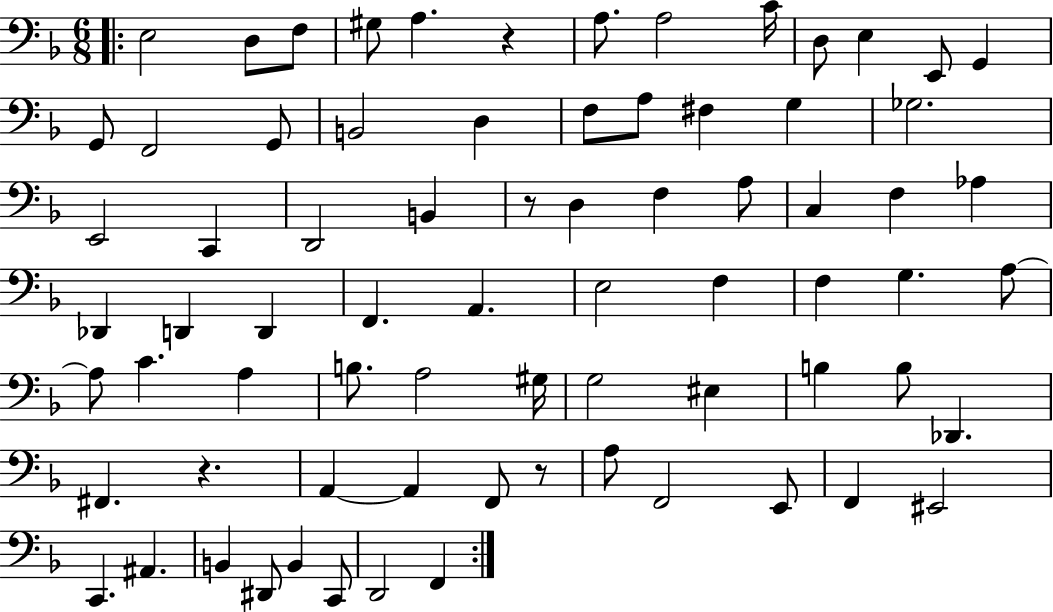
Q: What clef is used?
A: bass